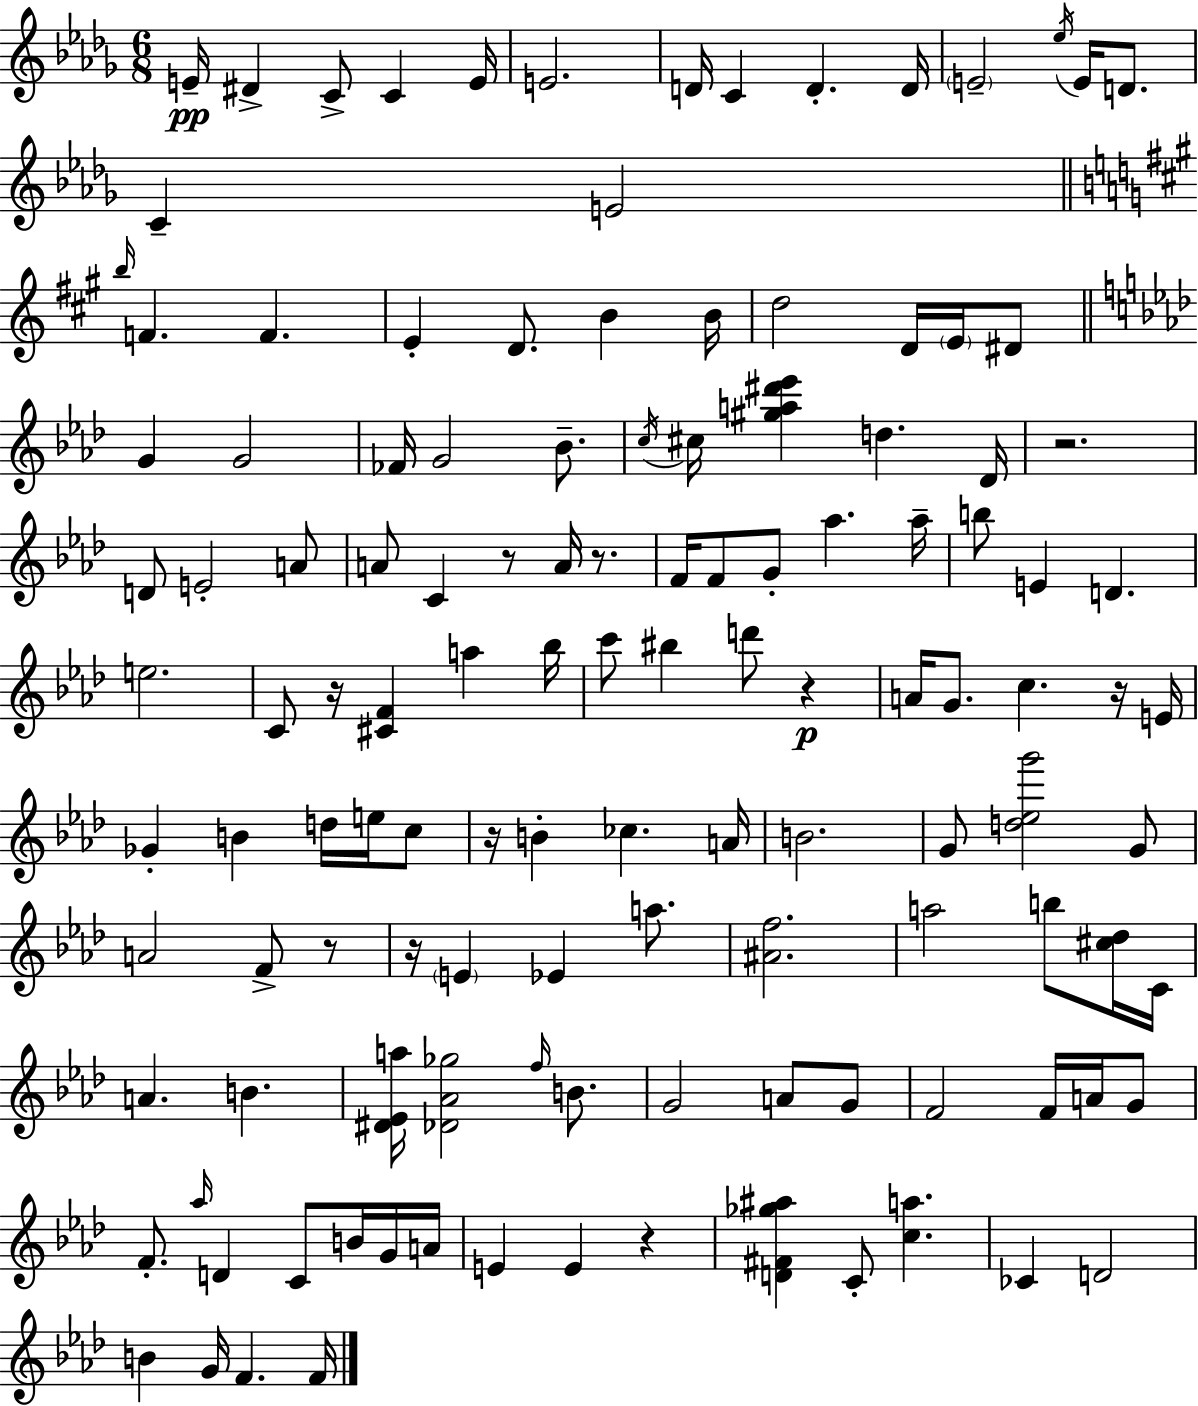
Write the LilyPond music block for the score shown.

{
  \clef treble
  \numericTimeSignature
  \time 6/8
  \key bes \minor
  e'16--\pp dis'4-> c'8-> c'4 e'16 | e'2. | d'16 c'4 d'4.-. d'16 | \parenthesize e'2-- \acciaccatura { ees''16 } e'16 d'8. | \break c'4-- e'2 | \bar "||" \break \key a \major \grace { b''16 } f'4. f'4. | e'4-. d'8. b'4 b'16 | d''2 d'16 \parenthesize e'16 dis'8 | \bar "||" \break \key aes \major g'4 g'2 | fes'16 g'2 bes'8.-- | \acciaccatura { c''16 } cis''16 <gis'' a'' dis''' ees'''>4 d''4. des'16 | r2. | \break d'8 e'2-. a'8 | a'8 c'4 r8 a'16 r8. | f'16 f'8 g'8-. aes''4. aes''16-- | b''8 e'4 d'4. | \break e''2. | c'8 r16 <cis' f'>4 a''4 bes''16 | c'''8 bis''4 d'''8 r4\p | a'16 g'8. c''4. r16 e'16 | \break ges'4-. b'4 d''16 e''16 c''8 | r16 b'4-. ces''4. a'16 | b'2. | g'8 <d'' ees'' g'''>2 g'8 | \break a'2 f'8-> r8 | r16 \parenthesize e'4 ees'4 a''8. | <ais' f''>2. | a''2 b''8 <cis'' des''>16 c'16 | \break a'4. b'4. | <dis' ees' a''>16 <des' aes' ges''>2 \grace { f''16 } b'8. | g'2 a'8 g'8 | f'2 f'16 a'16 g'8 | \break f'8.-. \grace { aes''16 } d'4 c'8 b'16 g'16 a'16 | e'4 e'4 r4 | <d' fis' ges'' ais''>4 c'8-. <c'' a''>4. | ces'4 d'2 | \break b'4 g'16 f'4. f'16 | \bar "|."
}